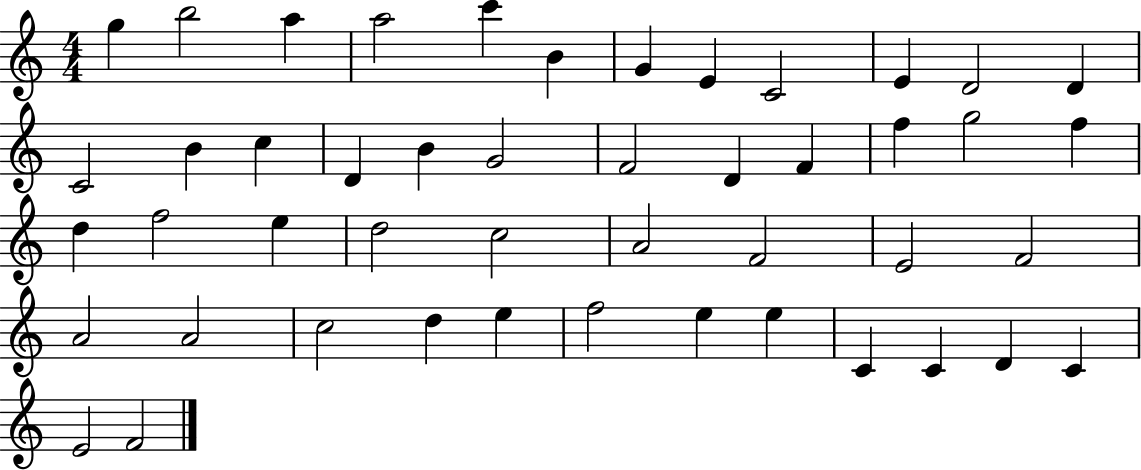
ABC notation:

X:1
T:
M:4/4
L:1/8
K:C
g2 b4 a2 | a4 c'2 B2 | G2 E2 C4 | E2 D4 D2 |
C4 B2 c2 | D2 B2 G4 | F4 D2 F2 | f2 g4 f2 |
d2 f4 e2 | d4 c4 | A4 F4 | E4 F4 |
A4 A4 | c4 d2 e2 | f4 e2 e2 | C2 C2 D2 C2 |
E4 F4 |]